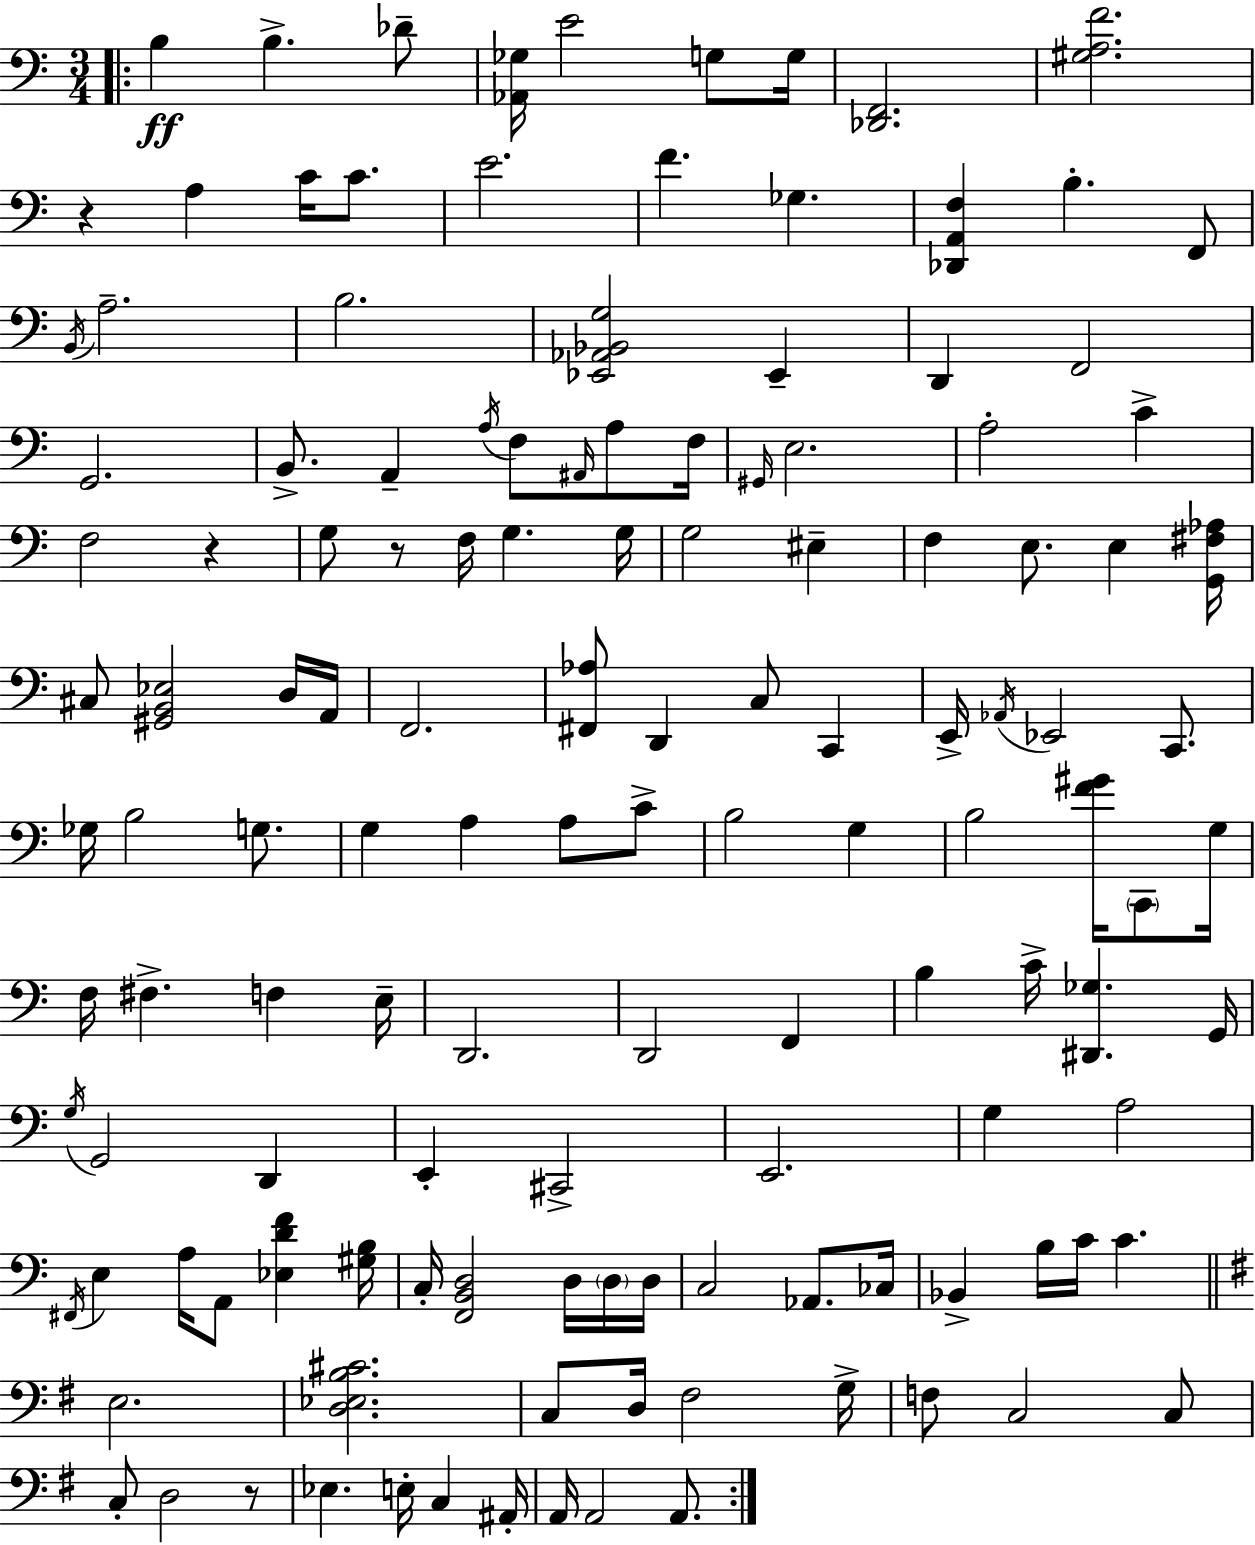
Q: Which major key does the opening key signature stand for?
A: C major